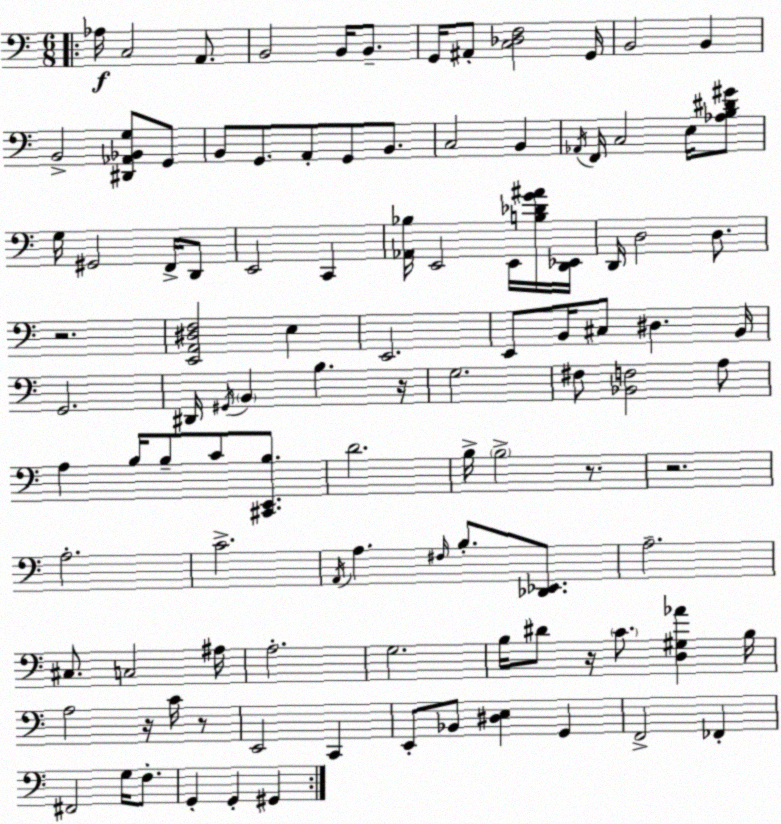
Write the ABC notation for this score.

X:1
T:
M:6/8
L:1/8
K:C clef=bass
|: !f!_A,/2 C,4 =A,,3/2 | B,,4 B,,/2 !tenuto!B,,3/2 | G,,/2 .^A,, [C,_D,F,]4 G,,/2 | B,,4 B,,2 |
!accent!B,,4 [^D,,_A,,_B,,G,] G,, | B,, G,,3/2 .A,, G,, B,,3/2 | C,4 B,,2 | {/_A,,/2} F,,/2 C,4 E,/2 [_A,B,^D^G] |
G,/2 ^G,,4 !accent!F,,/2 D,, | E,,4 C,,2 | [_A,,_B,]/2 E,,4 E,,/2 [=B,_DG^A]/2 [=D,,_E,,]/2 | D,,/2 D,4 D,3/2 |
z6 | [E,,A,,^D,F,]4 E,2 | E,,6 | E,, B,,/2 ^C, ^D,3 B,,/2 |
G,,6 | ^D,,/2 {/^G,,/2} B,,2 B,3 z/2 | G,6 | ^F, [_B,,=F,]4 A, |
A,2 B,/2 !tenuto!B, C [^C,,E,,B,]3/2 | D6 | !accent!B,/2 !accent!B,4 z3/2 | z6 |
.A,6 | !accent!C6 | {/A,,/2} A,3 {^F,/2} .B,3/2 [_D,,_E,,]3/2 | !tenuto!A,6 |
^C,3/2 =C,4 ^A,/2 | .A,6 | G,6 | B,/2 ^D z/2 C3/2 [=D,^G,_A]2 B,/2 |
A,4 z/2 C/2 z | E,,4 C,,2 | .E,, _B,, [^D,E,]2 G,,2 | !accent!F,,4 ._F,,2 |
^F,,4 G,/2 .=F,3/2 | .G,,2 .G,,2 ^G,,2 :|